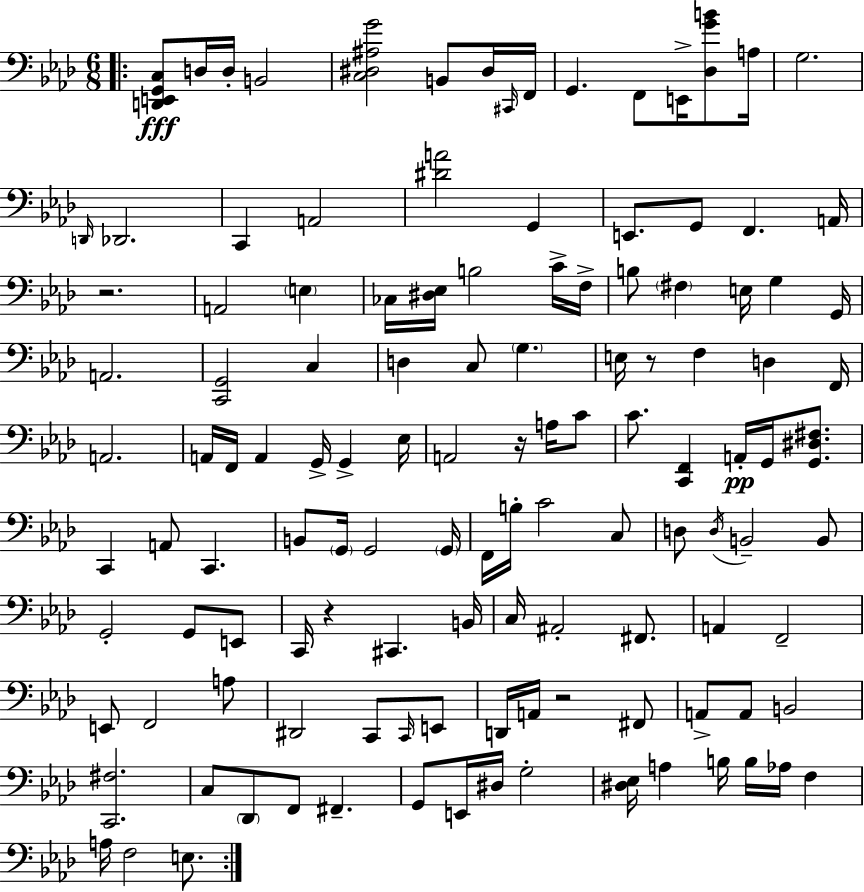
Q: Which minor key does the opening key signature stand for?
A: F minor